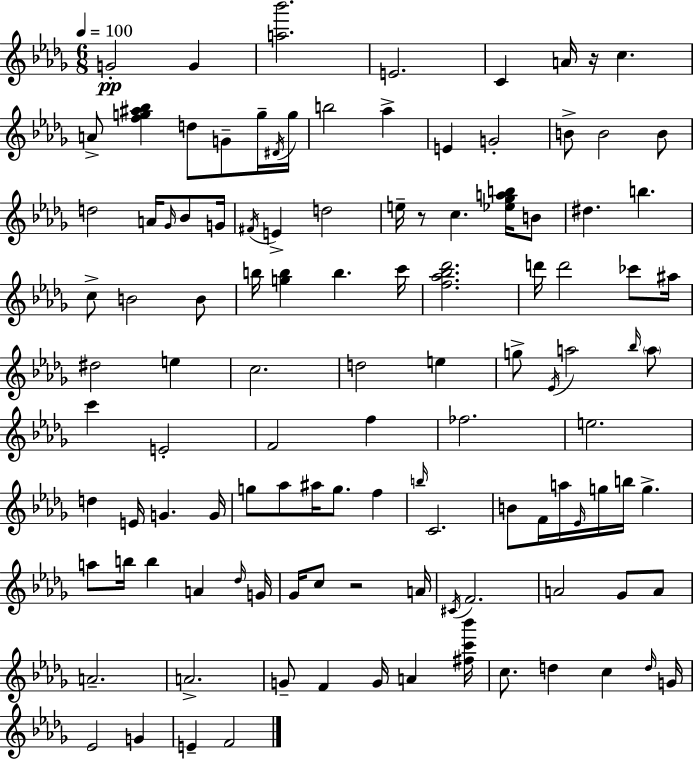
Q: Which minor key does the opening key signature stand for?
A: Bb minor